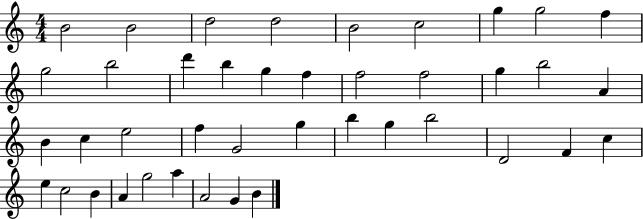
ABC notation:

X:1
T:
M:4/4
L:1/8
K:C
B4 B4 | d4 d4 | B4 c4 | g2 g4 f2 |
g4 b4 | d'2 b2 g2 f2 | f4 f4 | g2 b4 A2 |
B2 c2 e4 | f2 G4 g2 | b2 g2 b4 | D4 F2 c2 |
e2 c4 B2 | A2 g4 a2 | A4 G2 B2 |]